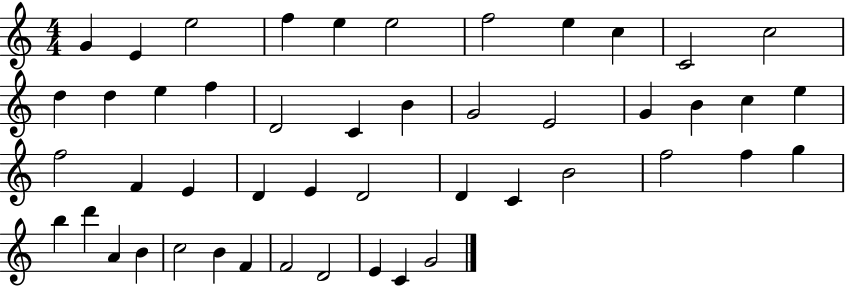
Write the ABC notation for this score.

X:1
T:
M:4/4
L:1/8
K:C
G2 E2 e4 | f2 e2 e4 | f4 e2 c2 | C4 c4 |
d2 d2 e2 f2 | D4 C2 B2 | G4 E4 | G2 B2 c2 e2 |
f4 F2 E2 | D2 E2 D4 | D2 C2 B4 | f4 f2 g2 |
b2 d'2 A2 B2 | c4 B2 F2 | F4 D4 | E2 C2 G4 |]